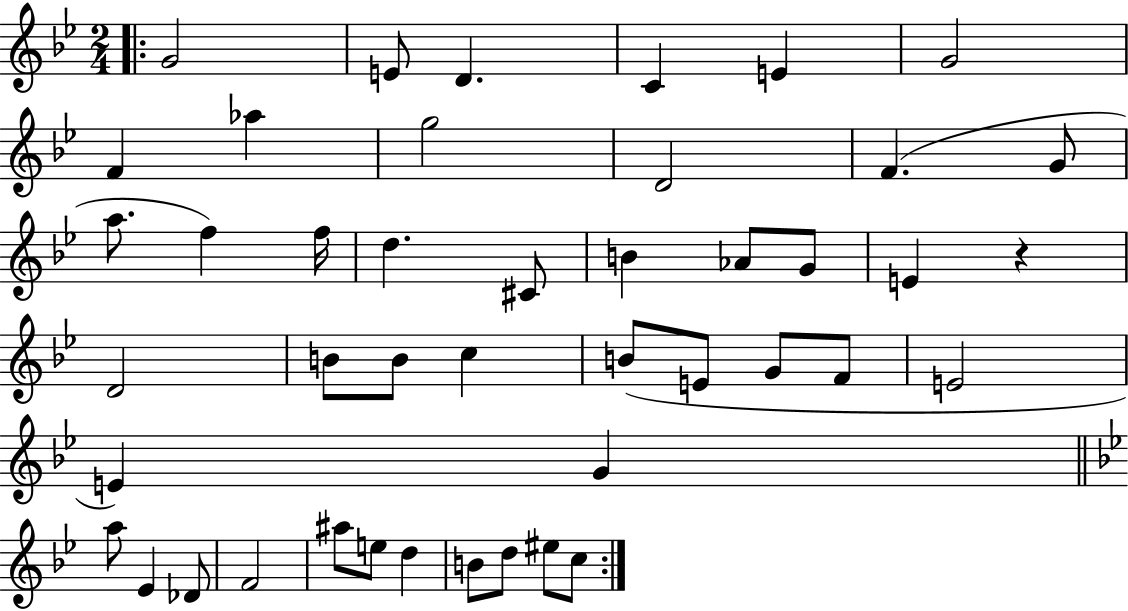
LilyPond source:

{
  \clef treble
  \numericTimeSignature
  \time 2/4
  \key bes \major
  \repeat volta 2 { \bar ".|:" g'2 | e'8 d'4. | c'4 e'4 | g'2 | \break f'4 aes''4 | g''2 | d'2 | f'4.( g'8 | \break a''8. f''4) f''16 | d''4. cis'8 | b'4 aes'8 g'8 | e'4 r4 | \break d'2 | b'8 b'8 c''4 | b'8( e'8 g'8 f'8 | e'2 | \break e'4) g'4 | \bar "||" \break \key bes \major a''8 ees'4 des'8 | f'2 | ais''8 e''8 d''4 | b'8 d''8 eis''8 c''8 | \break }
}